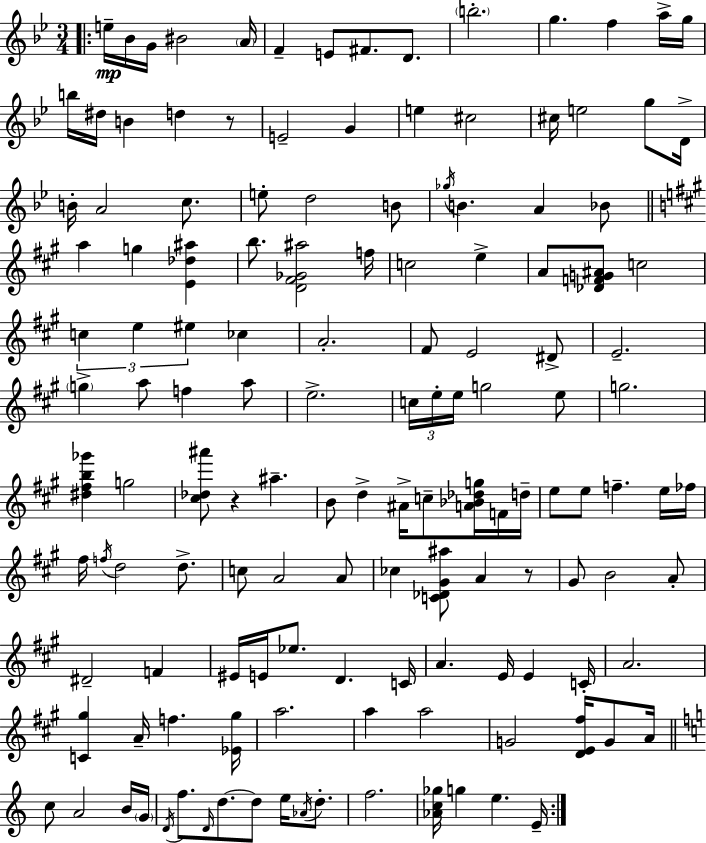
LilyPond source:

{
  \clef treble
  \numericTimeSignature
  \time 3/4
  \key bes \major
  \repeat volta 2 { \bar ".|:" e''16--\mp bes'16 g'16 bis'2 \parenthesize a'16 | f'4-- e'8 fis'8. d'8. | \parenthesize b''2.-. | g''4. f''4 a''16-> g''16 | \break b''16 dis''16 b'4 d''4 r8 | e'2-- g'4 | e''4 cis''2 | cis''16 e''2 g''8 d'16-> | \break b'16-. a'2 c''8. | e''8-. d''2 b'8 | \acciaccatura { ges''16 } b'4. a'4 bes'8 | \bar "||" \break \key a \major a''4 g''4 <e' des'' ais''>4 | b''8. <d' fis' ges' ais''>2 f''16 | c''2 e''4-> | a'8 <des' f' g' ais'>8 c''2 | \break \tuplet 3/2 { c''4 e''4 eis''4 } ces''4 | a'2.-. | fis'8 e'2 dis'8-> | e'2.-- | \break \parenthesize g''4-> a''8 f''4 a''8 | e''2.-> | \tuplet 3/2 { c''16 e''16-. e''16 } g''2 e''8 | g''2. | \break <dis'' fis'' b'' ges'''>4 g''2 | <cis'' des'' ais'''>8 r4 ais''4.-- | b'8 d''4-> ais'16-> c''8-- <a' bes' des'' g''>16 f'16 d''16-- | e''8 e''8 f''4.-- e''16 fes''16 | \break fis''16 \acciaccatura { f''16 } d''2 d''8.-> | c''8 a'2 a'8 | ces''4 <c' des' gis' ais''>8 a'4 r8 | gis'8 b'2 a'8-. | \break dis'2-- f'4 | eis'16 e'16 ees''8. d'4. c'16 | a'4. e'16 e'4 c'16-. | a'2. | \break <c' gis''>4 a'16-- f''4. <ees' gis''>16 | a''2. | a''4 a''2 | g'2 <d' e' fis''>16 g'8 a'16 | \break \bar "||" \break \key a \minor c''8 a'2 b'16 \parenthesize g'16 | \acciaccatura { d'16 } f''8. \grace { d'16 } d''8.~ d''8 e''16 \acciaccatura { aes'16 } d''8.-. | f''2. | <aes' c'' ges''>16 g''4 e''4. e'16-- | \break }
}